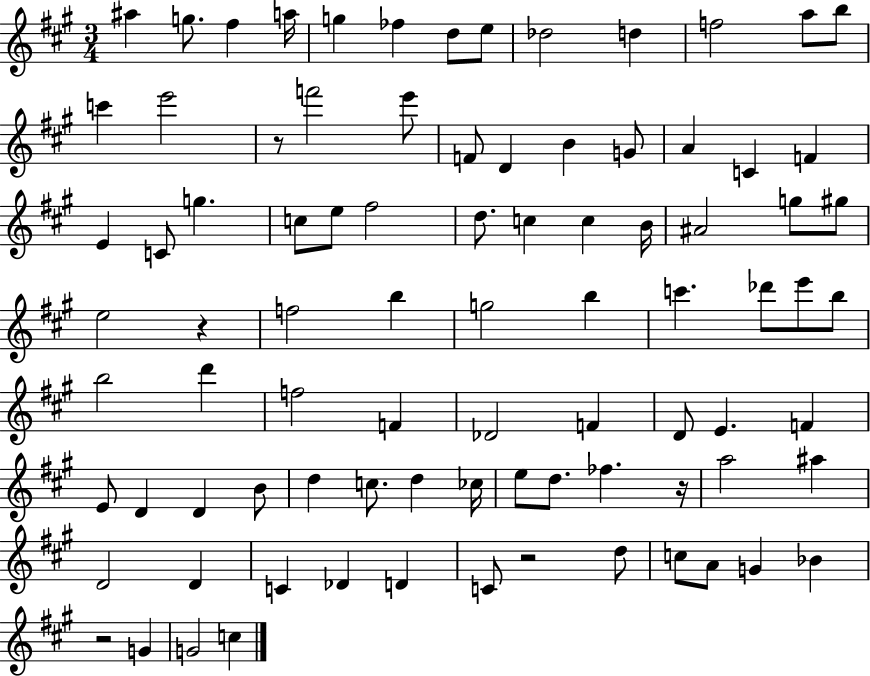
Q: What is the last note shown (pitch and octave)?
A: C5